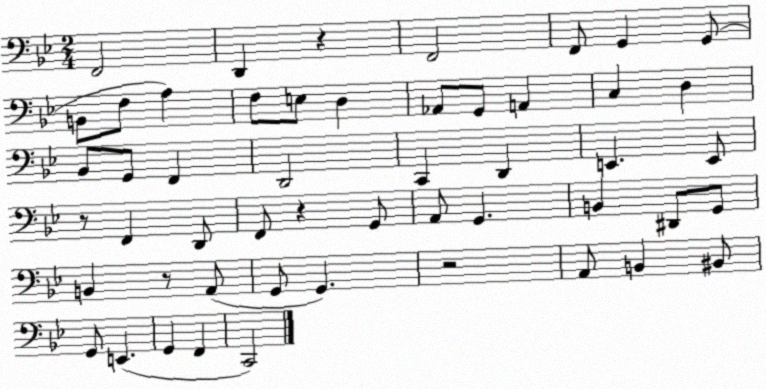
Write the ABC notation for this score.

X:1
T:
M:2/4
L:1/8
K:Bb clef=bass
F,,4 | D,,2 z2 | F,,4 | F,, G,,2 (G,, |
=B,, F, A,2) | F, =E, D,2 | _A,, G,, =A,,2 | C,2 D,2 |
B,, G,, F,,2 | D,,4 | C,,2 D,,2 | =E,,3 =E,, |
z F,,2 D,, | F,, z2 G,, | A,, G,,3 | =B,,2 ^D,, G,, |
=B,,2 z (A,, | G,, G,,3) | z4 | A,, =B,,2 ^B,, |
G,, (=E,,3 | G,,2 F,,2 | C,,4) |]